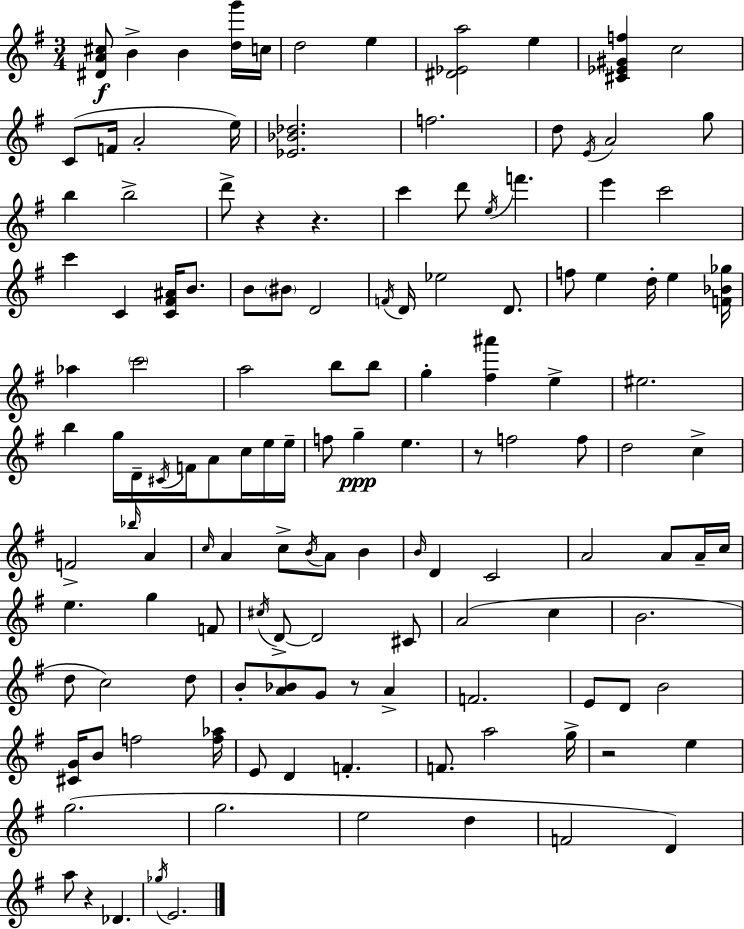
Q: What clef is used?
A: treble